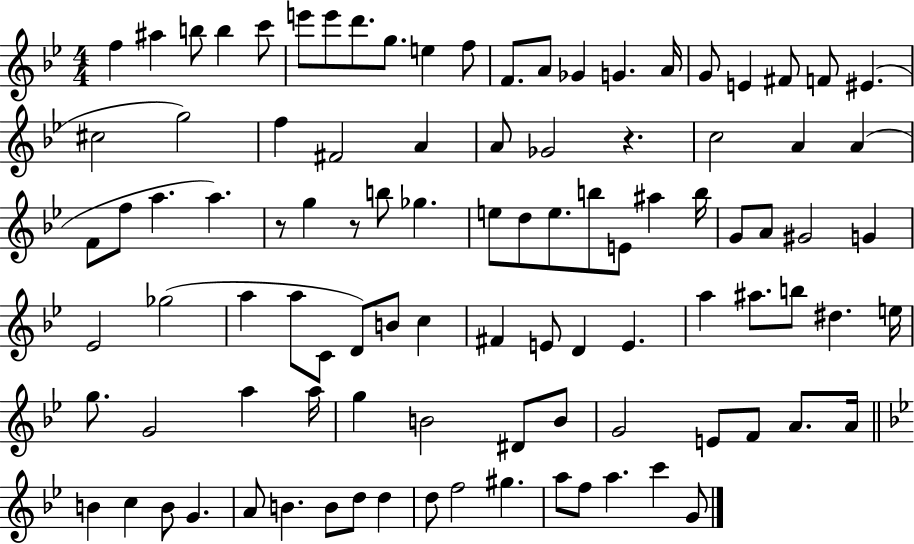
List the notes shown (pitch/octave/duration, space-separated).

F5/q A#5/q B5/e B5/q C6/e E6/e E6/e D6/e. G5/e. E5/q F5/e F4/e. A4/e Gb4/q G4/q. A4/s G4/e E4/q F#4/e F4/e E#4/q. C#5/h G5/h F5/q F#4/h A4/q A4/e Gb4/h R/q. C5/h A4/q A4/q F4/e F5/e A5/q. A5/q. R/e G5/q R/e B5/e Gb5/q. E5/e D5/e E5/e. B5/e E4/e A#5/q B5/s G4/e A4/e G#4/h G4/q Eb4/h Gb5/h A5/q A5/e C4/e D4/e B4/e C5/q F#4/q E4/e D4/q E4/q. A5/q A#5/e. B5/e D#5/q. E5/s G5/e. G4/h A5/q A5/s G5/q B4/h D#4/e B4/e G4/h E4/e F4/e A4/e. A4/s B4/q C5/q B4/e G4/q. A4/e B4/q. B4/e D5/e D5/q D5/e F5/h G#5/q. A5/e F5/e A5/q. C6/q G4/e